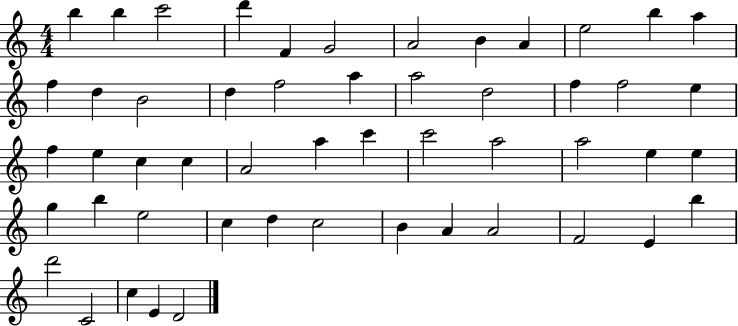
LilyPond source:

{
  \clef treble
  \numericTimeSignature
  \time 4/4
  \key c \major
  b''4 b''4 c'''2 | d'''4 f'4 g'2 | a'2 b'4 a'4 | e''2 b''4 a''4 | \break f''4 d''4 b'2 | d''4 f''2 a''4 | a''2 d''2 | f''4 f''2 e''4 | \break f''4 e''4 c''4 c''4 | a'2 a''4 c'''4 | c'''2 a''2 | a''2 e''4 e''4 | \break g''4 b''4 e''2 | c''4 d''4 c''2 | b'4 a'4 a'2 | f'2 e'4 b''4 | \break d'''2 c'2 | c''4 e'4 d'2 | \bar "|."
}